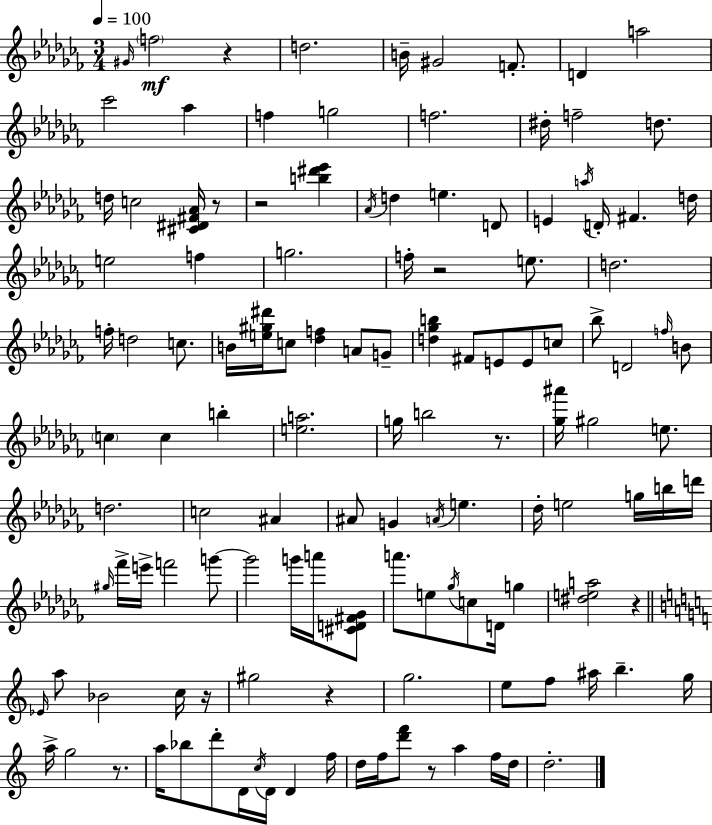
X:1
T:
M:3/4
L:1/8
Q:1/4=100
K:Abm
{^G/2} !mf!=f4 z2 | =d6 | !tenuto!=B/2 ^G4 .=F3/2 | =D2 =a4 |
c'4 a2 | =f2 =g4 | =f6 | .^d/2 !tenuto!=f4 =d3/2 |
=d/2 =c4 [^C^D^FA]/2 z | z4 [=b^d'e']2 | {/A/2} =d2 =e3 =D | =E2 {/=a/2} .=D/2 ^F3 =d/2 |
=e4 =f2 | =g6 | .=f/2 z4 =e3/2 | =d6 |
.=f/2 =d4 =c3/2 | =B/2 [=e^g^d']/2 =c [_d=f]2 =A !tenuto!=G | [=dg=b]2 ^F =E =E =c | !accent!b =D4 {=f/2} =B |
=c2 =c2 .=b2 | [=e=a]6 | =g/2 =b4 z3/2 | [g^a']/2 ^g4 =e3/2 |
=d6 | =c4 ^A2 | ^A =G2 {/=A/2} =e3 | .d/2 =e4 =g/2 =b/2 =d'/2 |
{^g/2} !accent!f'/2 !accent!=e'/2 =f'4 =g'- | =g'4 =g'/2 =a'/2 [^C=D^F_G] | =a'3/2 =e {/g/2} =c =D/2 =g2 | [^d=e=a]4 z2 ||
K:C
{_E/2} a _B4 c/2 z/2 | ^g4 z2 | g6 | e f ^a/2 !tenuto!b3 g/2 |
!accent!a/2 g4 z3/2 | a/2 _b .d' D/2 {/c/2} D/2 D2 f/2 | d/2 f/2 [d'f'] z a2 f/2 d/2 | .d6 |]